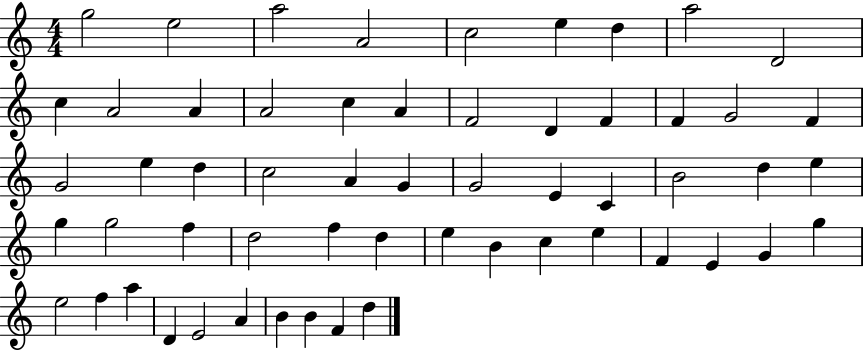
G5/h E5/h A5/h A4/h C5/h E5/q D5/q A5/h D4/h C5/q A4/h A4/q A4/h C5/q A4/q F4/h D4/q F4/q F4/q G4/h F4/q G4/h E5/q D5/q C5/h A4/q G4/q G4/h E4/q C4/q B4/h D5/q E5/q G5/q G5/h F5/q D5/h F5/q D5/q E5/q B4/q C5/q E5/q F4/q E4/q G4/q G5/q E5/h F5/q A5/q D4/q E4/h A4/q B4/q B4/q F4/q D5/q